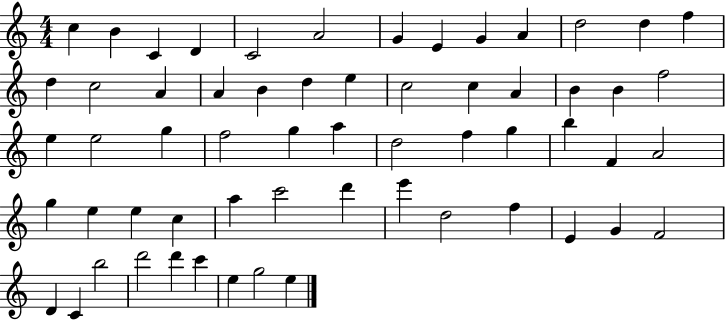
{
  \clef treble
  \numericTimeSignature
  \time 4/4
  \key c \major
  c''4 b'4 c'4 d'4 | c'2 a'2 | g'4 e'4 g'4 a'4 | d''2 d''4 f''4 | \break d''4 c''2 a'4 | a'4 b'4 d''4 e''4 | c''2 c''4 a'4 | b'4 b'4 f''2 | \break e''4 e''2 g''4 | f''2 g''4 a''4 | d''2 f''4 g''4 | b''4 f'4 a'2 | \break g''4 e''4 e''4 c''4 | a''4 c'''2 d'''4 | e'''4 d''2 f''4 | e'4 g'4 f'2 | \break d'4 c'4 b''2 | d'''2 d'''4 c'''4 | e''4 g''2 e''4 | \bar "|."
}